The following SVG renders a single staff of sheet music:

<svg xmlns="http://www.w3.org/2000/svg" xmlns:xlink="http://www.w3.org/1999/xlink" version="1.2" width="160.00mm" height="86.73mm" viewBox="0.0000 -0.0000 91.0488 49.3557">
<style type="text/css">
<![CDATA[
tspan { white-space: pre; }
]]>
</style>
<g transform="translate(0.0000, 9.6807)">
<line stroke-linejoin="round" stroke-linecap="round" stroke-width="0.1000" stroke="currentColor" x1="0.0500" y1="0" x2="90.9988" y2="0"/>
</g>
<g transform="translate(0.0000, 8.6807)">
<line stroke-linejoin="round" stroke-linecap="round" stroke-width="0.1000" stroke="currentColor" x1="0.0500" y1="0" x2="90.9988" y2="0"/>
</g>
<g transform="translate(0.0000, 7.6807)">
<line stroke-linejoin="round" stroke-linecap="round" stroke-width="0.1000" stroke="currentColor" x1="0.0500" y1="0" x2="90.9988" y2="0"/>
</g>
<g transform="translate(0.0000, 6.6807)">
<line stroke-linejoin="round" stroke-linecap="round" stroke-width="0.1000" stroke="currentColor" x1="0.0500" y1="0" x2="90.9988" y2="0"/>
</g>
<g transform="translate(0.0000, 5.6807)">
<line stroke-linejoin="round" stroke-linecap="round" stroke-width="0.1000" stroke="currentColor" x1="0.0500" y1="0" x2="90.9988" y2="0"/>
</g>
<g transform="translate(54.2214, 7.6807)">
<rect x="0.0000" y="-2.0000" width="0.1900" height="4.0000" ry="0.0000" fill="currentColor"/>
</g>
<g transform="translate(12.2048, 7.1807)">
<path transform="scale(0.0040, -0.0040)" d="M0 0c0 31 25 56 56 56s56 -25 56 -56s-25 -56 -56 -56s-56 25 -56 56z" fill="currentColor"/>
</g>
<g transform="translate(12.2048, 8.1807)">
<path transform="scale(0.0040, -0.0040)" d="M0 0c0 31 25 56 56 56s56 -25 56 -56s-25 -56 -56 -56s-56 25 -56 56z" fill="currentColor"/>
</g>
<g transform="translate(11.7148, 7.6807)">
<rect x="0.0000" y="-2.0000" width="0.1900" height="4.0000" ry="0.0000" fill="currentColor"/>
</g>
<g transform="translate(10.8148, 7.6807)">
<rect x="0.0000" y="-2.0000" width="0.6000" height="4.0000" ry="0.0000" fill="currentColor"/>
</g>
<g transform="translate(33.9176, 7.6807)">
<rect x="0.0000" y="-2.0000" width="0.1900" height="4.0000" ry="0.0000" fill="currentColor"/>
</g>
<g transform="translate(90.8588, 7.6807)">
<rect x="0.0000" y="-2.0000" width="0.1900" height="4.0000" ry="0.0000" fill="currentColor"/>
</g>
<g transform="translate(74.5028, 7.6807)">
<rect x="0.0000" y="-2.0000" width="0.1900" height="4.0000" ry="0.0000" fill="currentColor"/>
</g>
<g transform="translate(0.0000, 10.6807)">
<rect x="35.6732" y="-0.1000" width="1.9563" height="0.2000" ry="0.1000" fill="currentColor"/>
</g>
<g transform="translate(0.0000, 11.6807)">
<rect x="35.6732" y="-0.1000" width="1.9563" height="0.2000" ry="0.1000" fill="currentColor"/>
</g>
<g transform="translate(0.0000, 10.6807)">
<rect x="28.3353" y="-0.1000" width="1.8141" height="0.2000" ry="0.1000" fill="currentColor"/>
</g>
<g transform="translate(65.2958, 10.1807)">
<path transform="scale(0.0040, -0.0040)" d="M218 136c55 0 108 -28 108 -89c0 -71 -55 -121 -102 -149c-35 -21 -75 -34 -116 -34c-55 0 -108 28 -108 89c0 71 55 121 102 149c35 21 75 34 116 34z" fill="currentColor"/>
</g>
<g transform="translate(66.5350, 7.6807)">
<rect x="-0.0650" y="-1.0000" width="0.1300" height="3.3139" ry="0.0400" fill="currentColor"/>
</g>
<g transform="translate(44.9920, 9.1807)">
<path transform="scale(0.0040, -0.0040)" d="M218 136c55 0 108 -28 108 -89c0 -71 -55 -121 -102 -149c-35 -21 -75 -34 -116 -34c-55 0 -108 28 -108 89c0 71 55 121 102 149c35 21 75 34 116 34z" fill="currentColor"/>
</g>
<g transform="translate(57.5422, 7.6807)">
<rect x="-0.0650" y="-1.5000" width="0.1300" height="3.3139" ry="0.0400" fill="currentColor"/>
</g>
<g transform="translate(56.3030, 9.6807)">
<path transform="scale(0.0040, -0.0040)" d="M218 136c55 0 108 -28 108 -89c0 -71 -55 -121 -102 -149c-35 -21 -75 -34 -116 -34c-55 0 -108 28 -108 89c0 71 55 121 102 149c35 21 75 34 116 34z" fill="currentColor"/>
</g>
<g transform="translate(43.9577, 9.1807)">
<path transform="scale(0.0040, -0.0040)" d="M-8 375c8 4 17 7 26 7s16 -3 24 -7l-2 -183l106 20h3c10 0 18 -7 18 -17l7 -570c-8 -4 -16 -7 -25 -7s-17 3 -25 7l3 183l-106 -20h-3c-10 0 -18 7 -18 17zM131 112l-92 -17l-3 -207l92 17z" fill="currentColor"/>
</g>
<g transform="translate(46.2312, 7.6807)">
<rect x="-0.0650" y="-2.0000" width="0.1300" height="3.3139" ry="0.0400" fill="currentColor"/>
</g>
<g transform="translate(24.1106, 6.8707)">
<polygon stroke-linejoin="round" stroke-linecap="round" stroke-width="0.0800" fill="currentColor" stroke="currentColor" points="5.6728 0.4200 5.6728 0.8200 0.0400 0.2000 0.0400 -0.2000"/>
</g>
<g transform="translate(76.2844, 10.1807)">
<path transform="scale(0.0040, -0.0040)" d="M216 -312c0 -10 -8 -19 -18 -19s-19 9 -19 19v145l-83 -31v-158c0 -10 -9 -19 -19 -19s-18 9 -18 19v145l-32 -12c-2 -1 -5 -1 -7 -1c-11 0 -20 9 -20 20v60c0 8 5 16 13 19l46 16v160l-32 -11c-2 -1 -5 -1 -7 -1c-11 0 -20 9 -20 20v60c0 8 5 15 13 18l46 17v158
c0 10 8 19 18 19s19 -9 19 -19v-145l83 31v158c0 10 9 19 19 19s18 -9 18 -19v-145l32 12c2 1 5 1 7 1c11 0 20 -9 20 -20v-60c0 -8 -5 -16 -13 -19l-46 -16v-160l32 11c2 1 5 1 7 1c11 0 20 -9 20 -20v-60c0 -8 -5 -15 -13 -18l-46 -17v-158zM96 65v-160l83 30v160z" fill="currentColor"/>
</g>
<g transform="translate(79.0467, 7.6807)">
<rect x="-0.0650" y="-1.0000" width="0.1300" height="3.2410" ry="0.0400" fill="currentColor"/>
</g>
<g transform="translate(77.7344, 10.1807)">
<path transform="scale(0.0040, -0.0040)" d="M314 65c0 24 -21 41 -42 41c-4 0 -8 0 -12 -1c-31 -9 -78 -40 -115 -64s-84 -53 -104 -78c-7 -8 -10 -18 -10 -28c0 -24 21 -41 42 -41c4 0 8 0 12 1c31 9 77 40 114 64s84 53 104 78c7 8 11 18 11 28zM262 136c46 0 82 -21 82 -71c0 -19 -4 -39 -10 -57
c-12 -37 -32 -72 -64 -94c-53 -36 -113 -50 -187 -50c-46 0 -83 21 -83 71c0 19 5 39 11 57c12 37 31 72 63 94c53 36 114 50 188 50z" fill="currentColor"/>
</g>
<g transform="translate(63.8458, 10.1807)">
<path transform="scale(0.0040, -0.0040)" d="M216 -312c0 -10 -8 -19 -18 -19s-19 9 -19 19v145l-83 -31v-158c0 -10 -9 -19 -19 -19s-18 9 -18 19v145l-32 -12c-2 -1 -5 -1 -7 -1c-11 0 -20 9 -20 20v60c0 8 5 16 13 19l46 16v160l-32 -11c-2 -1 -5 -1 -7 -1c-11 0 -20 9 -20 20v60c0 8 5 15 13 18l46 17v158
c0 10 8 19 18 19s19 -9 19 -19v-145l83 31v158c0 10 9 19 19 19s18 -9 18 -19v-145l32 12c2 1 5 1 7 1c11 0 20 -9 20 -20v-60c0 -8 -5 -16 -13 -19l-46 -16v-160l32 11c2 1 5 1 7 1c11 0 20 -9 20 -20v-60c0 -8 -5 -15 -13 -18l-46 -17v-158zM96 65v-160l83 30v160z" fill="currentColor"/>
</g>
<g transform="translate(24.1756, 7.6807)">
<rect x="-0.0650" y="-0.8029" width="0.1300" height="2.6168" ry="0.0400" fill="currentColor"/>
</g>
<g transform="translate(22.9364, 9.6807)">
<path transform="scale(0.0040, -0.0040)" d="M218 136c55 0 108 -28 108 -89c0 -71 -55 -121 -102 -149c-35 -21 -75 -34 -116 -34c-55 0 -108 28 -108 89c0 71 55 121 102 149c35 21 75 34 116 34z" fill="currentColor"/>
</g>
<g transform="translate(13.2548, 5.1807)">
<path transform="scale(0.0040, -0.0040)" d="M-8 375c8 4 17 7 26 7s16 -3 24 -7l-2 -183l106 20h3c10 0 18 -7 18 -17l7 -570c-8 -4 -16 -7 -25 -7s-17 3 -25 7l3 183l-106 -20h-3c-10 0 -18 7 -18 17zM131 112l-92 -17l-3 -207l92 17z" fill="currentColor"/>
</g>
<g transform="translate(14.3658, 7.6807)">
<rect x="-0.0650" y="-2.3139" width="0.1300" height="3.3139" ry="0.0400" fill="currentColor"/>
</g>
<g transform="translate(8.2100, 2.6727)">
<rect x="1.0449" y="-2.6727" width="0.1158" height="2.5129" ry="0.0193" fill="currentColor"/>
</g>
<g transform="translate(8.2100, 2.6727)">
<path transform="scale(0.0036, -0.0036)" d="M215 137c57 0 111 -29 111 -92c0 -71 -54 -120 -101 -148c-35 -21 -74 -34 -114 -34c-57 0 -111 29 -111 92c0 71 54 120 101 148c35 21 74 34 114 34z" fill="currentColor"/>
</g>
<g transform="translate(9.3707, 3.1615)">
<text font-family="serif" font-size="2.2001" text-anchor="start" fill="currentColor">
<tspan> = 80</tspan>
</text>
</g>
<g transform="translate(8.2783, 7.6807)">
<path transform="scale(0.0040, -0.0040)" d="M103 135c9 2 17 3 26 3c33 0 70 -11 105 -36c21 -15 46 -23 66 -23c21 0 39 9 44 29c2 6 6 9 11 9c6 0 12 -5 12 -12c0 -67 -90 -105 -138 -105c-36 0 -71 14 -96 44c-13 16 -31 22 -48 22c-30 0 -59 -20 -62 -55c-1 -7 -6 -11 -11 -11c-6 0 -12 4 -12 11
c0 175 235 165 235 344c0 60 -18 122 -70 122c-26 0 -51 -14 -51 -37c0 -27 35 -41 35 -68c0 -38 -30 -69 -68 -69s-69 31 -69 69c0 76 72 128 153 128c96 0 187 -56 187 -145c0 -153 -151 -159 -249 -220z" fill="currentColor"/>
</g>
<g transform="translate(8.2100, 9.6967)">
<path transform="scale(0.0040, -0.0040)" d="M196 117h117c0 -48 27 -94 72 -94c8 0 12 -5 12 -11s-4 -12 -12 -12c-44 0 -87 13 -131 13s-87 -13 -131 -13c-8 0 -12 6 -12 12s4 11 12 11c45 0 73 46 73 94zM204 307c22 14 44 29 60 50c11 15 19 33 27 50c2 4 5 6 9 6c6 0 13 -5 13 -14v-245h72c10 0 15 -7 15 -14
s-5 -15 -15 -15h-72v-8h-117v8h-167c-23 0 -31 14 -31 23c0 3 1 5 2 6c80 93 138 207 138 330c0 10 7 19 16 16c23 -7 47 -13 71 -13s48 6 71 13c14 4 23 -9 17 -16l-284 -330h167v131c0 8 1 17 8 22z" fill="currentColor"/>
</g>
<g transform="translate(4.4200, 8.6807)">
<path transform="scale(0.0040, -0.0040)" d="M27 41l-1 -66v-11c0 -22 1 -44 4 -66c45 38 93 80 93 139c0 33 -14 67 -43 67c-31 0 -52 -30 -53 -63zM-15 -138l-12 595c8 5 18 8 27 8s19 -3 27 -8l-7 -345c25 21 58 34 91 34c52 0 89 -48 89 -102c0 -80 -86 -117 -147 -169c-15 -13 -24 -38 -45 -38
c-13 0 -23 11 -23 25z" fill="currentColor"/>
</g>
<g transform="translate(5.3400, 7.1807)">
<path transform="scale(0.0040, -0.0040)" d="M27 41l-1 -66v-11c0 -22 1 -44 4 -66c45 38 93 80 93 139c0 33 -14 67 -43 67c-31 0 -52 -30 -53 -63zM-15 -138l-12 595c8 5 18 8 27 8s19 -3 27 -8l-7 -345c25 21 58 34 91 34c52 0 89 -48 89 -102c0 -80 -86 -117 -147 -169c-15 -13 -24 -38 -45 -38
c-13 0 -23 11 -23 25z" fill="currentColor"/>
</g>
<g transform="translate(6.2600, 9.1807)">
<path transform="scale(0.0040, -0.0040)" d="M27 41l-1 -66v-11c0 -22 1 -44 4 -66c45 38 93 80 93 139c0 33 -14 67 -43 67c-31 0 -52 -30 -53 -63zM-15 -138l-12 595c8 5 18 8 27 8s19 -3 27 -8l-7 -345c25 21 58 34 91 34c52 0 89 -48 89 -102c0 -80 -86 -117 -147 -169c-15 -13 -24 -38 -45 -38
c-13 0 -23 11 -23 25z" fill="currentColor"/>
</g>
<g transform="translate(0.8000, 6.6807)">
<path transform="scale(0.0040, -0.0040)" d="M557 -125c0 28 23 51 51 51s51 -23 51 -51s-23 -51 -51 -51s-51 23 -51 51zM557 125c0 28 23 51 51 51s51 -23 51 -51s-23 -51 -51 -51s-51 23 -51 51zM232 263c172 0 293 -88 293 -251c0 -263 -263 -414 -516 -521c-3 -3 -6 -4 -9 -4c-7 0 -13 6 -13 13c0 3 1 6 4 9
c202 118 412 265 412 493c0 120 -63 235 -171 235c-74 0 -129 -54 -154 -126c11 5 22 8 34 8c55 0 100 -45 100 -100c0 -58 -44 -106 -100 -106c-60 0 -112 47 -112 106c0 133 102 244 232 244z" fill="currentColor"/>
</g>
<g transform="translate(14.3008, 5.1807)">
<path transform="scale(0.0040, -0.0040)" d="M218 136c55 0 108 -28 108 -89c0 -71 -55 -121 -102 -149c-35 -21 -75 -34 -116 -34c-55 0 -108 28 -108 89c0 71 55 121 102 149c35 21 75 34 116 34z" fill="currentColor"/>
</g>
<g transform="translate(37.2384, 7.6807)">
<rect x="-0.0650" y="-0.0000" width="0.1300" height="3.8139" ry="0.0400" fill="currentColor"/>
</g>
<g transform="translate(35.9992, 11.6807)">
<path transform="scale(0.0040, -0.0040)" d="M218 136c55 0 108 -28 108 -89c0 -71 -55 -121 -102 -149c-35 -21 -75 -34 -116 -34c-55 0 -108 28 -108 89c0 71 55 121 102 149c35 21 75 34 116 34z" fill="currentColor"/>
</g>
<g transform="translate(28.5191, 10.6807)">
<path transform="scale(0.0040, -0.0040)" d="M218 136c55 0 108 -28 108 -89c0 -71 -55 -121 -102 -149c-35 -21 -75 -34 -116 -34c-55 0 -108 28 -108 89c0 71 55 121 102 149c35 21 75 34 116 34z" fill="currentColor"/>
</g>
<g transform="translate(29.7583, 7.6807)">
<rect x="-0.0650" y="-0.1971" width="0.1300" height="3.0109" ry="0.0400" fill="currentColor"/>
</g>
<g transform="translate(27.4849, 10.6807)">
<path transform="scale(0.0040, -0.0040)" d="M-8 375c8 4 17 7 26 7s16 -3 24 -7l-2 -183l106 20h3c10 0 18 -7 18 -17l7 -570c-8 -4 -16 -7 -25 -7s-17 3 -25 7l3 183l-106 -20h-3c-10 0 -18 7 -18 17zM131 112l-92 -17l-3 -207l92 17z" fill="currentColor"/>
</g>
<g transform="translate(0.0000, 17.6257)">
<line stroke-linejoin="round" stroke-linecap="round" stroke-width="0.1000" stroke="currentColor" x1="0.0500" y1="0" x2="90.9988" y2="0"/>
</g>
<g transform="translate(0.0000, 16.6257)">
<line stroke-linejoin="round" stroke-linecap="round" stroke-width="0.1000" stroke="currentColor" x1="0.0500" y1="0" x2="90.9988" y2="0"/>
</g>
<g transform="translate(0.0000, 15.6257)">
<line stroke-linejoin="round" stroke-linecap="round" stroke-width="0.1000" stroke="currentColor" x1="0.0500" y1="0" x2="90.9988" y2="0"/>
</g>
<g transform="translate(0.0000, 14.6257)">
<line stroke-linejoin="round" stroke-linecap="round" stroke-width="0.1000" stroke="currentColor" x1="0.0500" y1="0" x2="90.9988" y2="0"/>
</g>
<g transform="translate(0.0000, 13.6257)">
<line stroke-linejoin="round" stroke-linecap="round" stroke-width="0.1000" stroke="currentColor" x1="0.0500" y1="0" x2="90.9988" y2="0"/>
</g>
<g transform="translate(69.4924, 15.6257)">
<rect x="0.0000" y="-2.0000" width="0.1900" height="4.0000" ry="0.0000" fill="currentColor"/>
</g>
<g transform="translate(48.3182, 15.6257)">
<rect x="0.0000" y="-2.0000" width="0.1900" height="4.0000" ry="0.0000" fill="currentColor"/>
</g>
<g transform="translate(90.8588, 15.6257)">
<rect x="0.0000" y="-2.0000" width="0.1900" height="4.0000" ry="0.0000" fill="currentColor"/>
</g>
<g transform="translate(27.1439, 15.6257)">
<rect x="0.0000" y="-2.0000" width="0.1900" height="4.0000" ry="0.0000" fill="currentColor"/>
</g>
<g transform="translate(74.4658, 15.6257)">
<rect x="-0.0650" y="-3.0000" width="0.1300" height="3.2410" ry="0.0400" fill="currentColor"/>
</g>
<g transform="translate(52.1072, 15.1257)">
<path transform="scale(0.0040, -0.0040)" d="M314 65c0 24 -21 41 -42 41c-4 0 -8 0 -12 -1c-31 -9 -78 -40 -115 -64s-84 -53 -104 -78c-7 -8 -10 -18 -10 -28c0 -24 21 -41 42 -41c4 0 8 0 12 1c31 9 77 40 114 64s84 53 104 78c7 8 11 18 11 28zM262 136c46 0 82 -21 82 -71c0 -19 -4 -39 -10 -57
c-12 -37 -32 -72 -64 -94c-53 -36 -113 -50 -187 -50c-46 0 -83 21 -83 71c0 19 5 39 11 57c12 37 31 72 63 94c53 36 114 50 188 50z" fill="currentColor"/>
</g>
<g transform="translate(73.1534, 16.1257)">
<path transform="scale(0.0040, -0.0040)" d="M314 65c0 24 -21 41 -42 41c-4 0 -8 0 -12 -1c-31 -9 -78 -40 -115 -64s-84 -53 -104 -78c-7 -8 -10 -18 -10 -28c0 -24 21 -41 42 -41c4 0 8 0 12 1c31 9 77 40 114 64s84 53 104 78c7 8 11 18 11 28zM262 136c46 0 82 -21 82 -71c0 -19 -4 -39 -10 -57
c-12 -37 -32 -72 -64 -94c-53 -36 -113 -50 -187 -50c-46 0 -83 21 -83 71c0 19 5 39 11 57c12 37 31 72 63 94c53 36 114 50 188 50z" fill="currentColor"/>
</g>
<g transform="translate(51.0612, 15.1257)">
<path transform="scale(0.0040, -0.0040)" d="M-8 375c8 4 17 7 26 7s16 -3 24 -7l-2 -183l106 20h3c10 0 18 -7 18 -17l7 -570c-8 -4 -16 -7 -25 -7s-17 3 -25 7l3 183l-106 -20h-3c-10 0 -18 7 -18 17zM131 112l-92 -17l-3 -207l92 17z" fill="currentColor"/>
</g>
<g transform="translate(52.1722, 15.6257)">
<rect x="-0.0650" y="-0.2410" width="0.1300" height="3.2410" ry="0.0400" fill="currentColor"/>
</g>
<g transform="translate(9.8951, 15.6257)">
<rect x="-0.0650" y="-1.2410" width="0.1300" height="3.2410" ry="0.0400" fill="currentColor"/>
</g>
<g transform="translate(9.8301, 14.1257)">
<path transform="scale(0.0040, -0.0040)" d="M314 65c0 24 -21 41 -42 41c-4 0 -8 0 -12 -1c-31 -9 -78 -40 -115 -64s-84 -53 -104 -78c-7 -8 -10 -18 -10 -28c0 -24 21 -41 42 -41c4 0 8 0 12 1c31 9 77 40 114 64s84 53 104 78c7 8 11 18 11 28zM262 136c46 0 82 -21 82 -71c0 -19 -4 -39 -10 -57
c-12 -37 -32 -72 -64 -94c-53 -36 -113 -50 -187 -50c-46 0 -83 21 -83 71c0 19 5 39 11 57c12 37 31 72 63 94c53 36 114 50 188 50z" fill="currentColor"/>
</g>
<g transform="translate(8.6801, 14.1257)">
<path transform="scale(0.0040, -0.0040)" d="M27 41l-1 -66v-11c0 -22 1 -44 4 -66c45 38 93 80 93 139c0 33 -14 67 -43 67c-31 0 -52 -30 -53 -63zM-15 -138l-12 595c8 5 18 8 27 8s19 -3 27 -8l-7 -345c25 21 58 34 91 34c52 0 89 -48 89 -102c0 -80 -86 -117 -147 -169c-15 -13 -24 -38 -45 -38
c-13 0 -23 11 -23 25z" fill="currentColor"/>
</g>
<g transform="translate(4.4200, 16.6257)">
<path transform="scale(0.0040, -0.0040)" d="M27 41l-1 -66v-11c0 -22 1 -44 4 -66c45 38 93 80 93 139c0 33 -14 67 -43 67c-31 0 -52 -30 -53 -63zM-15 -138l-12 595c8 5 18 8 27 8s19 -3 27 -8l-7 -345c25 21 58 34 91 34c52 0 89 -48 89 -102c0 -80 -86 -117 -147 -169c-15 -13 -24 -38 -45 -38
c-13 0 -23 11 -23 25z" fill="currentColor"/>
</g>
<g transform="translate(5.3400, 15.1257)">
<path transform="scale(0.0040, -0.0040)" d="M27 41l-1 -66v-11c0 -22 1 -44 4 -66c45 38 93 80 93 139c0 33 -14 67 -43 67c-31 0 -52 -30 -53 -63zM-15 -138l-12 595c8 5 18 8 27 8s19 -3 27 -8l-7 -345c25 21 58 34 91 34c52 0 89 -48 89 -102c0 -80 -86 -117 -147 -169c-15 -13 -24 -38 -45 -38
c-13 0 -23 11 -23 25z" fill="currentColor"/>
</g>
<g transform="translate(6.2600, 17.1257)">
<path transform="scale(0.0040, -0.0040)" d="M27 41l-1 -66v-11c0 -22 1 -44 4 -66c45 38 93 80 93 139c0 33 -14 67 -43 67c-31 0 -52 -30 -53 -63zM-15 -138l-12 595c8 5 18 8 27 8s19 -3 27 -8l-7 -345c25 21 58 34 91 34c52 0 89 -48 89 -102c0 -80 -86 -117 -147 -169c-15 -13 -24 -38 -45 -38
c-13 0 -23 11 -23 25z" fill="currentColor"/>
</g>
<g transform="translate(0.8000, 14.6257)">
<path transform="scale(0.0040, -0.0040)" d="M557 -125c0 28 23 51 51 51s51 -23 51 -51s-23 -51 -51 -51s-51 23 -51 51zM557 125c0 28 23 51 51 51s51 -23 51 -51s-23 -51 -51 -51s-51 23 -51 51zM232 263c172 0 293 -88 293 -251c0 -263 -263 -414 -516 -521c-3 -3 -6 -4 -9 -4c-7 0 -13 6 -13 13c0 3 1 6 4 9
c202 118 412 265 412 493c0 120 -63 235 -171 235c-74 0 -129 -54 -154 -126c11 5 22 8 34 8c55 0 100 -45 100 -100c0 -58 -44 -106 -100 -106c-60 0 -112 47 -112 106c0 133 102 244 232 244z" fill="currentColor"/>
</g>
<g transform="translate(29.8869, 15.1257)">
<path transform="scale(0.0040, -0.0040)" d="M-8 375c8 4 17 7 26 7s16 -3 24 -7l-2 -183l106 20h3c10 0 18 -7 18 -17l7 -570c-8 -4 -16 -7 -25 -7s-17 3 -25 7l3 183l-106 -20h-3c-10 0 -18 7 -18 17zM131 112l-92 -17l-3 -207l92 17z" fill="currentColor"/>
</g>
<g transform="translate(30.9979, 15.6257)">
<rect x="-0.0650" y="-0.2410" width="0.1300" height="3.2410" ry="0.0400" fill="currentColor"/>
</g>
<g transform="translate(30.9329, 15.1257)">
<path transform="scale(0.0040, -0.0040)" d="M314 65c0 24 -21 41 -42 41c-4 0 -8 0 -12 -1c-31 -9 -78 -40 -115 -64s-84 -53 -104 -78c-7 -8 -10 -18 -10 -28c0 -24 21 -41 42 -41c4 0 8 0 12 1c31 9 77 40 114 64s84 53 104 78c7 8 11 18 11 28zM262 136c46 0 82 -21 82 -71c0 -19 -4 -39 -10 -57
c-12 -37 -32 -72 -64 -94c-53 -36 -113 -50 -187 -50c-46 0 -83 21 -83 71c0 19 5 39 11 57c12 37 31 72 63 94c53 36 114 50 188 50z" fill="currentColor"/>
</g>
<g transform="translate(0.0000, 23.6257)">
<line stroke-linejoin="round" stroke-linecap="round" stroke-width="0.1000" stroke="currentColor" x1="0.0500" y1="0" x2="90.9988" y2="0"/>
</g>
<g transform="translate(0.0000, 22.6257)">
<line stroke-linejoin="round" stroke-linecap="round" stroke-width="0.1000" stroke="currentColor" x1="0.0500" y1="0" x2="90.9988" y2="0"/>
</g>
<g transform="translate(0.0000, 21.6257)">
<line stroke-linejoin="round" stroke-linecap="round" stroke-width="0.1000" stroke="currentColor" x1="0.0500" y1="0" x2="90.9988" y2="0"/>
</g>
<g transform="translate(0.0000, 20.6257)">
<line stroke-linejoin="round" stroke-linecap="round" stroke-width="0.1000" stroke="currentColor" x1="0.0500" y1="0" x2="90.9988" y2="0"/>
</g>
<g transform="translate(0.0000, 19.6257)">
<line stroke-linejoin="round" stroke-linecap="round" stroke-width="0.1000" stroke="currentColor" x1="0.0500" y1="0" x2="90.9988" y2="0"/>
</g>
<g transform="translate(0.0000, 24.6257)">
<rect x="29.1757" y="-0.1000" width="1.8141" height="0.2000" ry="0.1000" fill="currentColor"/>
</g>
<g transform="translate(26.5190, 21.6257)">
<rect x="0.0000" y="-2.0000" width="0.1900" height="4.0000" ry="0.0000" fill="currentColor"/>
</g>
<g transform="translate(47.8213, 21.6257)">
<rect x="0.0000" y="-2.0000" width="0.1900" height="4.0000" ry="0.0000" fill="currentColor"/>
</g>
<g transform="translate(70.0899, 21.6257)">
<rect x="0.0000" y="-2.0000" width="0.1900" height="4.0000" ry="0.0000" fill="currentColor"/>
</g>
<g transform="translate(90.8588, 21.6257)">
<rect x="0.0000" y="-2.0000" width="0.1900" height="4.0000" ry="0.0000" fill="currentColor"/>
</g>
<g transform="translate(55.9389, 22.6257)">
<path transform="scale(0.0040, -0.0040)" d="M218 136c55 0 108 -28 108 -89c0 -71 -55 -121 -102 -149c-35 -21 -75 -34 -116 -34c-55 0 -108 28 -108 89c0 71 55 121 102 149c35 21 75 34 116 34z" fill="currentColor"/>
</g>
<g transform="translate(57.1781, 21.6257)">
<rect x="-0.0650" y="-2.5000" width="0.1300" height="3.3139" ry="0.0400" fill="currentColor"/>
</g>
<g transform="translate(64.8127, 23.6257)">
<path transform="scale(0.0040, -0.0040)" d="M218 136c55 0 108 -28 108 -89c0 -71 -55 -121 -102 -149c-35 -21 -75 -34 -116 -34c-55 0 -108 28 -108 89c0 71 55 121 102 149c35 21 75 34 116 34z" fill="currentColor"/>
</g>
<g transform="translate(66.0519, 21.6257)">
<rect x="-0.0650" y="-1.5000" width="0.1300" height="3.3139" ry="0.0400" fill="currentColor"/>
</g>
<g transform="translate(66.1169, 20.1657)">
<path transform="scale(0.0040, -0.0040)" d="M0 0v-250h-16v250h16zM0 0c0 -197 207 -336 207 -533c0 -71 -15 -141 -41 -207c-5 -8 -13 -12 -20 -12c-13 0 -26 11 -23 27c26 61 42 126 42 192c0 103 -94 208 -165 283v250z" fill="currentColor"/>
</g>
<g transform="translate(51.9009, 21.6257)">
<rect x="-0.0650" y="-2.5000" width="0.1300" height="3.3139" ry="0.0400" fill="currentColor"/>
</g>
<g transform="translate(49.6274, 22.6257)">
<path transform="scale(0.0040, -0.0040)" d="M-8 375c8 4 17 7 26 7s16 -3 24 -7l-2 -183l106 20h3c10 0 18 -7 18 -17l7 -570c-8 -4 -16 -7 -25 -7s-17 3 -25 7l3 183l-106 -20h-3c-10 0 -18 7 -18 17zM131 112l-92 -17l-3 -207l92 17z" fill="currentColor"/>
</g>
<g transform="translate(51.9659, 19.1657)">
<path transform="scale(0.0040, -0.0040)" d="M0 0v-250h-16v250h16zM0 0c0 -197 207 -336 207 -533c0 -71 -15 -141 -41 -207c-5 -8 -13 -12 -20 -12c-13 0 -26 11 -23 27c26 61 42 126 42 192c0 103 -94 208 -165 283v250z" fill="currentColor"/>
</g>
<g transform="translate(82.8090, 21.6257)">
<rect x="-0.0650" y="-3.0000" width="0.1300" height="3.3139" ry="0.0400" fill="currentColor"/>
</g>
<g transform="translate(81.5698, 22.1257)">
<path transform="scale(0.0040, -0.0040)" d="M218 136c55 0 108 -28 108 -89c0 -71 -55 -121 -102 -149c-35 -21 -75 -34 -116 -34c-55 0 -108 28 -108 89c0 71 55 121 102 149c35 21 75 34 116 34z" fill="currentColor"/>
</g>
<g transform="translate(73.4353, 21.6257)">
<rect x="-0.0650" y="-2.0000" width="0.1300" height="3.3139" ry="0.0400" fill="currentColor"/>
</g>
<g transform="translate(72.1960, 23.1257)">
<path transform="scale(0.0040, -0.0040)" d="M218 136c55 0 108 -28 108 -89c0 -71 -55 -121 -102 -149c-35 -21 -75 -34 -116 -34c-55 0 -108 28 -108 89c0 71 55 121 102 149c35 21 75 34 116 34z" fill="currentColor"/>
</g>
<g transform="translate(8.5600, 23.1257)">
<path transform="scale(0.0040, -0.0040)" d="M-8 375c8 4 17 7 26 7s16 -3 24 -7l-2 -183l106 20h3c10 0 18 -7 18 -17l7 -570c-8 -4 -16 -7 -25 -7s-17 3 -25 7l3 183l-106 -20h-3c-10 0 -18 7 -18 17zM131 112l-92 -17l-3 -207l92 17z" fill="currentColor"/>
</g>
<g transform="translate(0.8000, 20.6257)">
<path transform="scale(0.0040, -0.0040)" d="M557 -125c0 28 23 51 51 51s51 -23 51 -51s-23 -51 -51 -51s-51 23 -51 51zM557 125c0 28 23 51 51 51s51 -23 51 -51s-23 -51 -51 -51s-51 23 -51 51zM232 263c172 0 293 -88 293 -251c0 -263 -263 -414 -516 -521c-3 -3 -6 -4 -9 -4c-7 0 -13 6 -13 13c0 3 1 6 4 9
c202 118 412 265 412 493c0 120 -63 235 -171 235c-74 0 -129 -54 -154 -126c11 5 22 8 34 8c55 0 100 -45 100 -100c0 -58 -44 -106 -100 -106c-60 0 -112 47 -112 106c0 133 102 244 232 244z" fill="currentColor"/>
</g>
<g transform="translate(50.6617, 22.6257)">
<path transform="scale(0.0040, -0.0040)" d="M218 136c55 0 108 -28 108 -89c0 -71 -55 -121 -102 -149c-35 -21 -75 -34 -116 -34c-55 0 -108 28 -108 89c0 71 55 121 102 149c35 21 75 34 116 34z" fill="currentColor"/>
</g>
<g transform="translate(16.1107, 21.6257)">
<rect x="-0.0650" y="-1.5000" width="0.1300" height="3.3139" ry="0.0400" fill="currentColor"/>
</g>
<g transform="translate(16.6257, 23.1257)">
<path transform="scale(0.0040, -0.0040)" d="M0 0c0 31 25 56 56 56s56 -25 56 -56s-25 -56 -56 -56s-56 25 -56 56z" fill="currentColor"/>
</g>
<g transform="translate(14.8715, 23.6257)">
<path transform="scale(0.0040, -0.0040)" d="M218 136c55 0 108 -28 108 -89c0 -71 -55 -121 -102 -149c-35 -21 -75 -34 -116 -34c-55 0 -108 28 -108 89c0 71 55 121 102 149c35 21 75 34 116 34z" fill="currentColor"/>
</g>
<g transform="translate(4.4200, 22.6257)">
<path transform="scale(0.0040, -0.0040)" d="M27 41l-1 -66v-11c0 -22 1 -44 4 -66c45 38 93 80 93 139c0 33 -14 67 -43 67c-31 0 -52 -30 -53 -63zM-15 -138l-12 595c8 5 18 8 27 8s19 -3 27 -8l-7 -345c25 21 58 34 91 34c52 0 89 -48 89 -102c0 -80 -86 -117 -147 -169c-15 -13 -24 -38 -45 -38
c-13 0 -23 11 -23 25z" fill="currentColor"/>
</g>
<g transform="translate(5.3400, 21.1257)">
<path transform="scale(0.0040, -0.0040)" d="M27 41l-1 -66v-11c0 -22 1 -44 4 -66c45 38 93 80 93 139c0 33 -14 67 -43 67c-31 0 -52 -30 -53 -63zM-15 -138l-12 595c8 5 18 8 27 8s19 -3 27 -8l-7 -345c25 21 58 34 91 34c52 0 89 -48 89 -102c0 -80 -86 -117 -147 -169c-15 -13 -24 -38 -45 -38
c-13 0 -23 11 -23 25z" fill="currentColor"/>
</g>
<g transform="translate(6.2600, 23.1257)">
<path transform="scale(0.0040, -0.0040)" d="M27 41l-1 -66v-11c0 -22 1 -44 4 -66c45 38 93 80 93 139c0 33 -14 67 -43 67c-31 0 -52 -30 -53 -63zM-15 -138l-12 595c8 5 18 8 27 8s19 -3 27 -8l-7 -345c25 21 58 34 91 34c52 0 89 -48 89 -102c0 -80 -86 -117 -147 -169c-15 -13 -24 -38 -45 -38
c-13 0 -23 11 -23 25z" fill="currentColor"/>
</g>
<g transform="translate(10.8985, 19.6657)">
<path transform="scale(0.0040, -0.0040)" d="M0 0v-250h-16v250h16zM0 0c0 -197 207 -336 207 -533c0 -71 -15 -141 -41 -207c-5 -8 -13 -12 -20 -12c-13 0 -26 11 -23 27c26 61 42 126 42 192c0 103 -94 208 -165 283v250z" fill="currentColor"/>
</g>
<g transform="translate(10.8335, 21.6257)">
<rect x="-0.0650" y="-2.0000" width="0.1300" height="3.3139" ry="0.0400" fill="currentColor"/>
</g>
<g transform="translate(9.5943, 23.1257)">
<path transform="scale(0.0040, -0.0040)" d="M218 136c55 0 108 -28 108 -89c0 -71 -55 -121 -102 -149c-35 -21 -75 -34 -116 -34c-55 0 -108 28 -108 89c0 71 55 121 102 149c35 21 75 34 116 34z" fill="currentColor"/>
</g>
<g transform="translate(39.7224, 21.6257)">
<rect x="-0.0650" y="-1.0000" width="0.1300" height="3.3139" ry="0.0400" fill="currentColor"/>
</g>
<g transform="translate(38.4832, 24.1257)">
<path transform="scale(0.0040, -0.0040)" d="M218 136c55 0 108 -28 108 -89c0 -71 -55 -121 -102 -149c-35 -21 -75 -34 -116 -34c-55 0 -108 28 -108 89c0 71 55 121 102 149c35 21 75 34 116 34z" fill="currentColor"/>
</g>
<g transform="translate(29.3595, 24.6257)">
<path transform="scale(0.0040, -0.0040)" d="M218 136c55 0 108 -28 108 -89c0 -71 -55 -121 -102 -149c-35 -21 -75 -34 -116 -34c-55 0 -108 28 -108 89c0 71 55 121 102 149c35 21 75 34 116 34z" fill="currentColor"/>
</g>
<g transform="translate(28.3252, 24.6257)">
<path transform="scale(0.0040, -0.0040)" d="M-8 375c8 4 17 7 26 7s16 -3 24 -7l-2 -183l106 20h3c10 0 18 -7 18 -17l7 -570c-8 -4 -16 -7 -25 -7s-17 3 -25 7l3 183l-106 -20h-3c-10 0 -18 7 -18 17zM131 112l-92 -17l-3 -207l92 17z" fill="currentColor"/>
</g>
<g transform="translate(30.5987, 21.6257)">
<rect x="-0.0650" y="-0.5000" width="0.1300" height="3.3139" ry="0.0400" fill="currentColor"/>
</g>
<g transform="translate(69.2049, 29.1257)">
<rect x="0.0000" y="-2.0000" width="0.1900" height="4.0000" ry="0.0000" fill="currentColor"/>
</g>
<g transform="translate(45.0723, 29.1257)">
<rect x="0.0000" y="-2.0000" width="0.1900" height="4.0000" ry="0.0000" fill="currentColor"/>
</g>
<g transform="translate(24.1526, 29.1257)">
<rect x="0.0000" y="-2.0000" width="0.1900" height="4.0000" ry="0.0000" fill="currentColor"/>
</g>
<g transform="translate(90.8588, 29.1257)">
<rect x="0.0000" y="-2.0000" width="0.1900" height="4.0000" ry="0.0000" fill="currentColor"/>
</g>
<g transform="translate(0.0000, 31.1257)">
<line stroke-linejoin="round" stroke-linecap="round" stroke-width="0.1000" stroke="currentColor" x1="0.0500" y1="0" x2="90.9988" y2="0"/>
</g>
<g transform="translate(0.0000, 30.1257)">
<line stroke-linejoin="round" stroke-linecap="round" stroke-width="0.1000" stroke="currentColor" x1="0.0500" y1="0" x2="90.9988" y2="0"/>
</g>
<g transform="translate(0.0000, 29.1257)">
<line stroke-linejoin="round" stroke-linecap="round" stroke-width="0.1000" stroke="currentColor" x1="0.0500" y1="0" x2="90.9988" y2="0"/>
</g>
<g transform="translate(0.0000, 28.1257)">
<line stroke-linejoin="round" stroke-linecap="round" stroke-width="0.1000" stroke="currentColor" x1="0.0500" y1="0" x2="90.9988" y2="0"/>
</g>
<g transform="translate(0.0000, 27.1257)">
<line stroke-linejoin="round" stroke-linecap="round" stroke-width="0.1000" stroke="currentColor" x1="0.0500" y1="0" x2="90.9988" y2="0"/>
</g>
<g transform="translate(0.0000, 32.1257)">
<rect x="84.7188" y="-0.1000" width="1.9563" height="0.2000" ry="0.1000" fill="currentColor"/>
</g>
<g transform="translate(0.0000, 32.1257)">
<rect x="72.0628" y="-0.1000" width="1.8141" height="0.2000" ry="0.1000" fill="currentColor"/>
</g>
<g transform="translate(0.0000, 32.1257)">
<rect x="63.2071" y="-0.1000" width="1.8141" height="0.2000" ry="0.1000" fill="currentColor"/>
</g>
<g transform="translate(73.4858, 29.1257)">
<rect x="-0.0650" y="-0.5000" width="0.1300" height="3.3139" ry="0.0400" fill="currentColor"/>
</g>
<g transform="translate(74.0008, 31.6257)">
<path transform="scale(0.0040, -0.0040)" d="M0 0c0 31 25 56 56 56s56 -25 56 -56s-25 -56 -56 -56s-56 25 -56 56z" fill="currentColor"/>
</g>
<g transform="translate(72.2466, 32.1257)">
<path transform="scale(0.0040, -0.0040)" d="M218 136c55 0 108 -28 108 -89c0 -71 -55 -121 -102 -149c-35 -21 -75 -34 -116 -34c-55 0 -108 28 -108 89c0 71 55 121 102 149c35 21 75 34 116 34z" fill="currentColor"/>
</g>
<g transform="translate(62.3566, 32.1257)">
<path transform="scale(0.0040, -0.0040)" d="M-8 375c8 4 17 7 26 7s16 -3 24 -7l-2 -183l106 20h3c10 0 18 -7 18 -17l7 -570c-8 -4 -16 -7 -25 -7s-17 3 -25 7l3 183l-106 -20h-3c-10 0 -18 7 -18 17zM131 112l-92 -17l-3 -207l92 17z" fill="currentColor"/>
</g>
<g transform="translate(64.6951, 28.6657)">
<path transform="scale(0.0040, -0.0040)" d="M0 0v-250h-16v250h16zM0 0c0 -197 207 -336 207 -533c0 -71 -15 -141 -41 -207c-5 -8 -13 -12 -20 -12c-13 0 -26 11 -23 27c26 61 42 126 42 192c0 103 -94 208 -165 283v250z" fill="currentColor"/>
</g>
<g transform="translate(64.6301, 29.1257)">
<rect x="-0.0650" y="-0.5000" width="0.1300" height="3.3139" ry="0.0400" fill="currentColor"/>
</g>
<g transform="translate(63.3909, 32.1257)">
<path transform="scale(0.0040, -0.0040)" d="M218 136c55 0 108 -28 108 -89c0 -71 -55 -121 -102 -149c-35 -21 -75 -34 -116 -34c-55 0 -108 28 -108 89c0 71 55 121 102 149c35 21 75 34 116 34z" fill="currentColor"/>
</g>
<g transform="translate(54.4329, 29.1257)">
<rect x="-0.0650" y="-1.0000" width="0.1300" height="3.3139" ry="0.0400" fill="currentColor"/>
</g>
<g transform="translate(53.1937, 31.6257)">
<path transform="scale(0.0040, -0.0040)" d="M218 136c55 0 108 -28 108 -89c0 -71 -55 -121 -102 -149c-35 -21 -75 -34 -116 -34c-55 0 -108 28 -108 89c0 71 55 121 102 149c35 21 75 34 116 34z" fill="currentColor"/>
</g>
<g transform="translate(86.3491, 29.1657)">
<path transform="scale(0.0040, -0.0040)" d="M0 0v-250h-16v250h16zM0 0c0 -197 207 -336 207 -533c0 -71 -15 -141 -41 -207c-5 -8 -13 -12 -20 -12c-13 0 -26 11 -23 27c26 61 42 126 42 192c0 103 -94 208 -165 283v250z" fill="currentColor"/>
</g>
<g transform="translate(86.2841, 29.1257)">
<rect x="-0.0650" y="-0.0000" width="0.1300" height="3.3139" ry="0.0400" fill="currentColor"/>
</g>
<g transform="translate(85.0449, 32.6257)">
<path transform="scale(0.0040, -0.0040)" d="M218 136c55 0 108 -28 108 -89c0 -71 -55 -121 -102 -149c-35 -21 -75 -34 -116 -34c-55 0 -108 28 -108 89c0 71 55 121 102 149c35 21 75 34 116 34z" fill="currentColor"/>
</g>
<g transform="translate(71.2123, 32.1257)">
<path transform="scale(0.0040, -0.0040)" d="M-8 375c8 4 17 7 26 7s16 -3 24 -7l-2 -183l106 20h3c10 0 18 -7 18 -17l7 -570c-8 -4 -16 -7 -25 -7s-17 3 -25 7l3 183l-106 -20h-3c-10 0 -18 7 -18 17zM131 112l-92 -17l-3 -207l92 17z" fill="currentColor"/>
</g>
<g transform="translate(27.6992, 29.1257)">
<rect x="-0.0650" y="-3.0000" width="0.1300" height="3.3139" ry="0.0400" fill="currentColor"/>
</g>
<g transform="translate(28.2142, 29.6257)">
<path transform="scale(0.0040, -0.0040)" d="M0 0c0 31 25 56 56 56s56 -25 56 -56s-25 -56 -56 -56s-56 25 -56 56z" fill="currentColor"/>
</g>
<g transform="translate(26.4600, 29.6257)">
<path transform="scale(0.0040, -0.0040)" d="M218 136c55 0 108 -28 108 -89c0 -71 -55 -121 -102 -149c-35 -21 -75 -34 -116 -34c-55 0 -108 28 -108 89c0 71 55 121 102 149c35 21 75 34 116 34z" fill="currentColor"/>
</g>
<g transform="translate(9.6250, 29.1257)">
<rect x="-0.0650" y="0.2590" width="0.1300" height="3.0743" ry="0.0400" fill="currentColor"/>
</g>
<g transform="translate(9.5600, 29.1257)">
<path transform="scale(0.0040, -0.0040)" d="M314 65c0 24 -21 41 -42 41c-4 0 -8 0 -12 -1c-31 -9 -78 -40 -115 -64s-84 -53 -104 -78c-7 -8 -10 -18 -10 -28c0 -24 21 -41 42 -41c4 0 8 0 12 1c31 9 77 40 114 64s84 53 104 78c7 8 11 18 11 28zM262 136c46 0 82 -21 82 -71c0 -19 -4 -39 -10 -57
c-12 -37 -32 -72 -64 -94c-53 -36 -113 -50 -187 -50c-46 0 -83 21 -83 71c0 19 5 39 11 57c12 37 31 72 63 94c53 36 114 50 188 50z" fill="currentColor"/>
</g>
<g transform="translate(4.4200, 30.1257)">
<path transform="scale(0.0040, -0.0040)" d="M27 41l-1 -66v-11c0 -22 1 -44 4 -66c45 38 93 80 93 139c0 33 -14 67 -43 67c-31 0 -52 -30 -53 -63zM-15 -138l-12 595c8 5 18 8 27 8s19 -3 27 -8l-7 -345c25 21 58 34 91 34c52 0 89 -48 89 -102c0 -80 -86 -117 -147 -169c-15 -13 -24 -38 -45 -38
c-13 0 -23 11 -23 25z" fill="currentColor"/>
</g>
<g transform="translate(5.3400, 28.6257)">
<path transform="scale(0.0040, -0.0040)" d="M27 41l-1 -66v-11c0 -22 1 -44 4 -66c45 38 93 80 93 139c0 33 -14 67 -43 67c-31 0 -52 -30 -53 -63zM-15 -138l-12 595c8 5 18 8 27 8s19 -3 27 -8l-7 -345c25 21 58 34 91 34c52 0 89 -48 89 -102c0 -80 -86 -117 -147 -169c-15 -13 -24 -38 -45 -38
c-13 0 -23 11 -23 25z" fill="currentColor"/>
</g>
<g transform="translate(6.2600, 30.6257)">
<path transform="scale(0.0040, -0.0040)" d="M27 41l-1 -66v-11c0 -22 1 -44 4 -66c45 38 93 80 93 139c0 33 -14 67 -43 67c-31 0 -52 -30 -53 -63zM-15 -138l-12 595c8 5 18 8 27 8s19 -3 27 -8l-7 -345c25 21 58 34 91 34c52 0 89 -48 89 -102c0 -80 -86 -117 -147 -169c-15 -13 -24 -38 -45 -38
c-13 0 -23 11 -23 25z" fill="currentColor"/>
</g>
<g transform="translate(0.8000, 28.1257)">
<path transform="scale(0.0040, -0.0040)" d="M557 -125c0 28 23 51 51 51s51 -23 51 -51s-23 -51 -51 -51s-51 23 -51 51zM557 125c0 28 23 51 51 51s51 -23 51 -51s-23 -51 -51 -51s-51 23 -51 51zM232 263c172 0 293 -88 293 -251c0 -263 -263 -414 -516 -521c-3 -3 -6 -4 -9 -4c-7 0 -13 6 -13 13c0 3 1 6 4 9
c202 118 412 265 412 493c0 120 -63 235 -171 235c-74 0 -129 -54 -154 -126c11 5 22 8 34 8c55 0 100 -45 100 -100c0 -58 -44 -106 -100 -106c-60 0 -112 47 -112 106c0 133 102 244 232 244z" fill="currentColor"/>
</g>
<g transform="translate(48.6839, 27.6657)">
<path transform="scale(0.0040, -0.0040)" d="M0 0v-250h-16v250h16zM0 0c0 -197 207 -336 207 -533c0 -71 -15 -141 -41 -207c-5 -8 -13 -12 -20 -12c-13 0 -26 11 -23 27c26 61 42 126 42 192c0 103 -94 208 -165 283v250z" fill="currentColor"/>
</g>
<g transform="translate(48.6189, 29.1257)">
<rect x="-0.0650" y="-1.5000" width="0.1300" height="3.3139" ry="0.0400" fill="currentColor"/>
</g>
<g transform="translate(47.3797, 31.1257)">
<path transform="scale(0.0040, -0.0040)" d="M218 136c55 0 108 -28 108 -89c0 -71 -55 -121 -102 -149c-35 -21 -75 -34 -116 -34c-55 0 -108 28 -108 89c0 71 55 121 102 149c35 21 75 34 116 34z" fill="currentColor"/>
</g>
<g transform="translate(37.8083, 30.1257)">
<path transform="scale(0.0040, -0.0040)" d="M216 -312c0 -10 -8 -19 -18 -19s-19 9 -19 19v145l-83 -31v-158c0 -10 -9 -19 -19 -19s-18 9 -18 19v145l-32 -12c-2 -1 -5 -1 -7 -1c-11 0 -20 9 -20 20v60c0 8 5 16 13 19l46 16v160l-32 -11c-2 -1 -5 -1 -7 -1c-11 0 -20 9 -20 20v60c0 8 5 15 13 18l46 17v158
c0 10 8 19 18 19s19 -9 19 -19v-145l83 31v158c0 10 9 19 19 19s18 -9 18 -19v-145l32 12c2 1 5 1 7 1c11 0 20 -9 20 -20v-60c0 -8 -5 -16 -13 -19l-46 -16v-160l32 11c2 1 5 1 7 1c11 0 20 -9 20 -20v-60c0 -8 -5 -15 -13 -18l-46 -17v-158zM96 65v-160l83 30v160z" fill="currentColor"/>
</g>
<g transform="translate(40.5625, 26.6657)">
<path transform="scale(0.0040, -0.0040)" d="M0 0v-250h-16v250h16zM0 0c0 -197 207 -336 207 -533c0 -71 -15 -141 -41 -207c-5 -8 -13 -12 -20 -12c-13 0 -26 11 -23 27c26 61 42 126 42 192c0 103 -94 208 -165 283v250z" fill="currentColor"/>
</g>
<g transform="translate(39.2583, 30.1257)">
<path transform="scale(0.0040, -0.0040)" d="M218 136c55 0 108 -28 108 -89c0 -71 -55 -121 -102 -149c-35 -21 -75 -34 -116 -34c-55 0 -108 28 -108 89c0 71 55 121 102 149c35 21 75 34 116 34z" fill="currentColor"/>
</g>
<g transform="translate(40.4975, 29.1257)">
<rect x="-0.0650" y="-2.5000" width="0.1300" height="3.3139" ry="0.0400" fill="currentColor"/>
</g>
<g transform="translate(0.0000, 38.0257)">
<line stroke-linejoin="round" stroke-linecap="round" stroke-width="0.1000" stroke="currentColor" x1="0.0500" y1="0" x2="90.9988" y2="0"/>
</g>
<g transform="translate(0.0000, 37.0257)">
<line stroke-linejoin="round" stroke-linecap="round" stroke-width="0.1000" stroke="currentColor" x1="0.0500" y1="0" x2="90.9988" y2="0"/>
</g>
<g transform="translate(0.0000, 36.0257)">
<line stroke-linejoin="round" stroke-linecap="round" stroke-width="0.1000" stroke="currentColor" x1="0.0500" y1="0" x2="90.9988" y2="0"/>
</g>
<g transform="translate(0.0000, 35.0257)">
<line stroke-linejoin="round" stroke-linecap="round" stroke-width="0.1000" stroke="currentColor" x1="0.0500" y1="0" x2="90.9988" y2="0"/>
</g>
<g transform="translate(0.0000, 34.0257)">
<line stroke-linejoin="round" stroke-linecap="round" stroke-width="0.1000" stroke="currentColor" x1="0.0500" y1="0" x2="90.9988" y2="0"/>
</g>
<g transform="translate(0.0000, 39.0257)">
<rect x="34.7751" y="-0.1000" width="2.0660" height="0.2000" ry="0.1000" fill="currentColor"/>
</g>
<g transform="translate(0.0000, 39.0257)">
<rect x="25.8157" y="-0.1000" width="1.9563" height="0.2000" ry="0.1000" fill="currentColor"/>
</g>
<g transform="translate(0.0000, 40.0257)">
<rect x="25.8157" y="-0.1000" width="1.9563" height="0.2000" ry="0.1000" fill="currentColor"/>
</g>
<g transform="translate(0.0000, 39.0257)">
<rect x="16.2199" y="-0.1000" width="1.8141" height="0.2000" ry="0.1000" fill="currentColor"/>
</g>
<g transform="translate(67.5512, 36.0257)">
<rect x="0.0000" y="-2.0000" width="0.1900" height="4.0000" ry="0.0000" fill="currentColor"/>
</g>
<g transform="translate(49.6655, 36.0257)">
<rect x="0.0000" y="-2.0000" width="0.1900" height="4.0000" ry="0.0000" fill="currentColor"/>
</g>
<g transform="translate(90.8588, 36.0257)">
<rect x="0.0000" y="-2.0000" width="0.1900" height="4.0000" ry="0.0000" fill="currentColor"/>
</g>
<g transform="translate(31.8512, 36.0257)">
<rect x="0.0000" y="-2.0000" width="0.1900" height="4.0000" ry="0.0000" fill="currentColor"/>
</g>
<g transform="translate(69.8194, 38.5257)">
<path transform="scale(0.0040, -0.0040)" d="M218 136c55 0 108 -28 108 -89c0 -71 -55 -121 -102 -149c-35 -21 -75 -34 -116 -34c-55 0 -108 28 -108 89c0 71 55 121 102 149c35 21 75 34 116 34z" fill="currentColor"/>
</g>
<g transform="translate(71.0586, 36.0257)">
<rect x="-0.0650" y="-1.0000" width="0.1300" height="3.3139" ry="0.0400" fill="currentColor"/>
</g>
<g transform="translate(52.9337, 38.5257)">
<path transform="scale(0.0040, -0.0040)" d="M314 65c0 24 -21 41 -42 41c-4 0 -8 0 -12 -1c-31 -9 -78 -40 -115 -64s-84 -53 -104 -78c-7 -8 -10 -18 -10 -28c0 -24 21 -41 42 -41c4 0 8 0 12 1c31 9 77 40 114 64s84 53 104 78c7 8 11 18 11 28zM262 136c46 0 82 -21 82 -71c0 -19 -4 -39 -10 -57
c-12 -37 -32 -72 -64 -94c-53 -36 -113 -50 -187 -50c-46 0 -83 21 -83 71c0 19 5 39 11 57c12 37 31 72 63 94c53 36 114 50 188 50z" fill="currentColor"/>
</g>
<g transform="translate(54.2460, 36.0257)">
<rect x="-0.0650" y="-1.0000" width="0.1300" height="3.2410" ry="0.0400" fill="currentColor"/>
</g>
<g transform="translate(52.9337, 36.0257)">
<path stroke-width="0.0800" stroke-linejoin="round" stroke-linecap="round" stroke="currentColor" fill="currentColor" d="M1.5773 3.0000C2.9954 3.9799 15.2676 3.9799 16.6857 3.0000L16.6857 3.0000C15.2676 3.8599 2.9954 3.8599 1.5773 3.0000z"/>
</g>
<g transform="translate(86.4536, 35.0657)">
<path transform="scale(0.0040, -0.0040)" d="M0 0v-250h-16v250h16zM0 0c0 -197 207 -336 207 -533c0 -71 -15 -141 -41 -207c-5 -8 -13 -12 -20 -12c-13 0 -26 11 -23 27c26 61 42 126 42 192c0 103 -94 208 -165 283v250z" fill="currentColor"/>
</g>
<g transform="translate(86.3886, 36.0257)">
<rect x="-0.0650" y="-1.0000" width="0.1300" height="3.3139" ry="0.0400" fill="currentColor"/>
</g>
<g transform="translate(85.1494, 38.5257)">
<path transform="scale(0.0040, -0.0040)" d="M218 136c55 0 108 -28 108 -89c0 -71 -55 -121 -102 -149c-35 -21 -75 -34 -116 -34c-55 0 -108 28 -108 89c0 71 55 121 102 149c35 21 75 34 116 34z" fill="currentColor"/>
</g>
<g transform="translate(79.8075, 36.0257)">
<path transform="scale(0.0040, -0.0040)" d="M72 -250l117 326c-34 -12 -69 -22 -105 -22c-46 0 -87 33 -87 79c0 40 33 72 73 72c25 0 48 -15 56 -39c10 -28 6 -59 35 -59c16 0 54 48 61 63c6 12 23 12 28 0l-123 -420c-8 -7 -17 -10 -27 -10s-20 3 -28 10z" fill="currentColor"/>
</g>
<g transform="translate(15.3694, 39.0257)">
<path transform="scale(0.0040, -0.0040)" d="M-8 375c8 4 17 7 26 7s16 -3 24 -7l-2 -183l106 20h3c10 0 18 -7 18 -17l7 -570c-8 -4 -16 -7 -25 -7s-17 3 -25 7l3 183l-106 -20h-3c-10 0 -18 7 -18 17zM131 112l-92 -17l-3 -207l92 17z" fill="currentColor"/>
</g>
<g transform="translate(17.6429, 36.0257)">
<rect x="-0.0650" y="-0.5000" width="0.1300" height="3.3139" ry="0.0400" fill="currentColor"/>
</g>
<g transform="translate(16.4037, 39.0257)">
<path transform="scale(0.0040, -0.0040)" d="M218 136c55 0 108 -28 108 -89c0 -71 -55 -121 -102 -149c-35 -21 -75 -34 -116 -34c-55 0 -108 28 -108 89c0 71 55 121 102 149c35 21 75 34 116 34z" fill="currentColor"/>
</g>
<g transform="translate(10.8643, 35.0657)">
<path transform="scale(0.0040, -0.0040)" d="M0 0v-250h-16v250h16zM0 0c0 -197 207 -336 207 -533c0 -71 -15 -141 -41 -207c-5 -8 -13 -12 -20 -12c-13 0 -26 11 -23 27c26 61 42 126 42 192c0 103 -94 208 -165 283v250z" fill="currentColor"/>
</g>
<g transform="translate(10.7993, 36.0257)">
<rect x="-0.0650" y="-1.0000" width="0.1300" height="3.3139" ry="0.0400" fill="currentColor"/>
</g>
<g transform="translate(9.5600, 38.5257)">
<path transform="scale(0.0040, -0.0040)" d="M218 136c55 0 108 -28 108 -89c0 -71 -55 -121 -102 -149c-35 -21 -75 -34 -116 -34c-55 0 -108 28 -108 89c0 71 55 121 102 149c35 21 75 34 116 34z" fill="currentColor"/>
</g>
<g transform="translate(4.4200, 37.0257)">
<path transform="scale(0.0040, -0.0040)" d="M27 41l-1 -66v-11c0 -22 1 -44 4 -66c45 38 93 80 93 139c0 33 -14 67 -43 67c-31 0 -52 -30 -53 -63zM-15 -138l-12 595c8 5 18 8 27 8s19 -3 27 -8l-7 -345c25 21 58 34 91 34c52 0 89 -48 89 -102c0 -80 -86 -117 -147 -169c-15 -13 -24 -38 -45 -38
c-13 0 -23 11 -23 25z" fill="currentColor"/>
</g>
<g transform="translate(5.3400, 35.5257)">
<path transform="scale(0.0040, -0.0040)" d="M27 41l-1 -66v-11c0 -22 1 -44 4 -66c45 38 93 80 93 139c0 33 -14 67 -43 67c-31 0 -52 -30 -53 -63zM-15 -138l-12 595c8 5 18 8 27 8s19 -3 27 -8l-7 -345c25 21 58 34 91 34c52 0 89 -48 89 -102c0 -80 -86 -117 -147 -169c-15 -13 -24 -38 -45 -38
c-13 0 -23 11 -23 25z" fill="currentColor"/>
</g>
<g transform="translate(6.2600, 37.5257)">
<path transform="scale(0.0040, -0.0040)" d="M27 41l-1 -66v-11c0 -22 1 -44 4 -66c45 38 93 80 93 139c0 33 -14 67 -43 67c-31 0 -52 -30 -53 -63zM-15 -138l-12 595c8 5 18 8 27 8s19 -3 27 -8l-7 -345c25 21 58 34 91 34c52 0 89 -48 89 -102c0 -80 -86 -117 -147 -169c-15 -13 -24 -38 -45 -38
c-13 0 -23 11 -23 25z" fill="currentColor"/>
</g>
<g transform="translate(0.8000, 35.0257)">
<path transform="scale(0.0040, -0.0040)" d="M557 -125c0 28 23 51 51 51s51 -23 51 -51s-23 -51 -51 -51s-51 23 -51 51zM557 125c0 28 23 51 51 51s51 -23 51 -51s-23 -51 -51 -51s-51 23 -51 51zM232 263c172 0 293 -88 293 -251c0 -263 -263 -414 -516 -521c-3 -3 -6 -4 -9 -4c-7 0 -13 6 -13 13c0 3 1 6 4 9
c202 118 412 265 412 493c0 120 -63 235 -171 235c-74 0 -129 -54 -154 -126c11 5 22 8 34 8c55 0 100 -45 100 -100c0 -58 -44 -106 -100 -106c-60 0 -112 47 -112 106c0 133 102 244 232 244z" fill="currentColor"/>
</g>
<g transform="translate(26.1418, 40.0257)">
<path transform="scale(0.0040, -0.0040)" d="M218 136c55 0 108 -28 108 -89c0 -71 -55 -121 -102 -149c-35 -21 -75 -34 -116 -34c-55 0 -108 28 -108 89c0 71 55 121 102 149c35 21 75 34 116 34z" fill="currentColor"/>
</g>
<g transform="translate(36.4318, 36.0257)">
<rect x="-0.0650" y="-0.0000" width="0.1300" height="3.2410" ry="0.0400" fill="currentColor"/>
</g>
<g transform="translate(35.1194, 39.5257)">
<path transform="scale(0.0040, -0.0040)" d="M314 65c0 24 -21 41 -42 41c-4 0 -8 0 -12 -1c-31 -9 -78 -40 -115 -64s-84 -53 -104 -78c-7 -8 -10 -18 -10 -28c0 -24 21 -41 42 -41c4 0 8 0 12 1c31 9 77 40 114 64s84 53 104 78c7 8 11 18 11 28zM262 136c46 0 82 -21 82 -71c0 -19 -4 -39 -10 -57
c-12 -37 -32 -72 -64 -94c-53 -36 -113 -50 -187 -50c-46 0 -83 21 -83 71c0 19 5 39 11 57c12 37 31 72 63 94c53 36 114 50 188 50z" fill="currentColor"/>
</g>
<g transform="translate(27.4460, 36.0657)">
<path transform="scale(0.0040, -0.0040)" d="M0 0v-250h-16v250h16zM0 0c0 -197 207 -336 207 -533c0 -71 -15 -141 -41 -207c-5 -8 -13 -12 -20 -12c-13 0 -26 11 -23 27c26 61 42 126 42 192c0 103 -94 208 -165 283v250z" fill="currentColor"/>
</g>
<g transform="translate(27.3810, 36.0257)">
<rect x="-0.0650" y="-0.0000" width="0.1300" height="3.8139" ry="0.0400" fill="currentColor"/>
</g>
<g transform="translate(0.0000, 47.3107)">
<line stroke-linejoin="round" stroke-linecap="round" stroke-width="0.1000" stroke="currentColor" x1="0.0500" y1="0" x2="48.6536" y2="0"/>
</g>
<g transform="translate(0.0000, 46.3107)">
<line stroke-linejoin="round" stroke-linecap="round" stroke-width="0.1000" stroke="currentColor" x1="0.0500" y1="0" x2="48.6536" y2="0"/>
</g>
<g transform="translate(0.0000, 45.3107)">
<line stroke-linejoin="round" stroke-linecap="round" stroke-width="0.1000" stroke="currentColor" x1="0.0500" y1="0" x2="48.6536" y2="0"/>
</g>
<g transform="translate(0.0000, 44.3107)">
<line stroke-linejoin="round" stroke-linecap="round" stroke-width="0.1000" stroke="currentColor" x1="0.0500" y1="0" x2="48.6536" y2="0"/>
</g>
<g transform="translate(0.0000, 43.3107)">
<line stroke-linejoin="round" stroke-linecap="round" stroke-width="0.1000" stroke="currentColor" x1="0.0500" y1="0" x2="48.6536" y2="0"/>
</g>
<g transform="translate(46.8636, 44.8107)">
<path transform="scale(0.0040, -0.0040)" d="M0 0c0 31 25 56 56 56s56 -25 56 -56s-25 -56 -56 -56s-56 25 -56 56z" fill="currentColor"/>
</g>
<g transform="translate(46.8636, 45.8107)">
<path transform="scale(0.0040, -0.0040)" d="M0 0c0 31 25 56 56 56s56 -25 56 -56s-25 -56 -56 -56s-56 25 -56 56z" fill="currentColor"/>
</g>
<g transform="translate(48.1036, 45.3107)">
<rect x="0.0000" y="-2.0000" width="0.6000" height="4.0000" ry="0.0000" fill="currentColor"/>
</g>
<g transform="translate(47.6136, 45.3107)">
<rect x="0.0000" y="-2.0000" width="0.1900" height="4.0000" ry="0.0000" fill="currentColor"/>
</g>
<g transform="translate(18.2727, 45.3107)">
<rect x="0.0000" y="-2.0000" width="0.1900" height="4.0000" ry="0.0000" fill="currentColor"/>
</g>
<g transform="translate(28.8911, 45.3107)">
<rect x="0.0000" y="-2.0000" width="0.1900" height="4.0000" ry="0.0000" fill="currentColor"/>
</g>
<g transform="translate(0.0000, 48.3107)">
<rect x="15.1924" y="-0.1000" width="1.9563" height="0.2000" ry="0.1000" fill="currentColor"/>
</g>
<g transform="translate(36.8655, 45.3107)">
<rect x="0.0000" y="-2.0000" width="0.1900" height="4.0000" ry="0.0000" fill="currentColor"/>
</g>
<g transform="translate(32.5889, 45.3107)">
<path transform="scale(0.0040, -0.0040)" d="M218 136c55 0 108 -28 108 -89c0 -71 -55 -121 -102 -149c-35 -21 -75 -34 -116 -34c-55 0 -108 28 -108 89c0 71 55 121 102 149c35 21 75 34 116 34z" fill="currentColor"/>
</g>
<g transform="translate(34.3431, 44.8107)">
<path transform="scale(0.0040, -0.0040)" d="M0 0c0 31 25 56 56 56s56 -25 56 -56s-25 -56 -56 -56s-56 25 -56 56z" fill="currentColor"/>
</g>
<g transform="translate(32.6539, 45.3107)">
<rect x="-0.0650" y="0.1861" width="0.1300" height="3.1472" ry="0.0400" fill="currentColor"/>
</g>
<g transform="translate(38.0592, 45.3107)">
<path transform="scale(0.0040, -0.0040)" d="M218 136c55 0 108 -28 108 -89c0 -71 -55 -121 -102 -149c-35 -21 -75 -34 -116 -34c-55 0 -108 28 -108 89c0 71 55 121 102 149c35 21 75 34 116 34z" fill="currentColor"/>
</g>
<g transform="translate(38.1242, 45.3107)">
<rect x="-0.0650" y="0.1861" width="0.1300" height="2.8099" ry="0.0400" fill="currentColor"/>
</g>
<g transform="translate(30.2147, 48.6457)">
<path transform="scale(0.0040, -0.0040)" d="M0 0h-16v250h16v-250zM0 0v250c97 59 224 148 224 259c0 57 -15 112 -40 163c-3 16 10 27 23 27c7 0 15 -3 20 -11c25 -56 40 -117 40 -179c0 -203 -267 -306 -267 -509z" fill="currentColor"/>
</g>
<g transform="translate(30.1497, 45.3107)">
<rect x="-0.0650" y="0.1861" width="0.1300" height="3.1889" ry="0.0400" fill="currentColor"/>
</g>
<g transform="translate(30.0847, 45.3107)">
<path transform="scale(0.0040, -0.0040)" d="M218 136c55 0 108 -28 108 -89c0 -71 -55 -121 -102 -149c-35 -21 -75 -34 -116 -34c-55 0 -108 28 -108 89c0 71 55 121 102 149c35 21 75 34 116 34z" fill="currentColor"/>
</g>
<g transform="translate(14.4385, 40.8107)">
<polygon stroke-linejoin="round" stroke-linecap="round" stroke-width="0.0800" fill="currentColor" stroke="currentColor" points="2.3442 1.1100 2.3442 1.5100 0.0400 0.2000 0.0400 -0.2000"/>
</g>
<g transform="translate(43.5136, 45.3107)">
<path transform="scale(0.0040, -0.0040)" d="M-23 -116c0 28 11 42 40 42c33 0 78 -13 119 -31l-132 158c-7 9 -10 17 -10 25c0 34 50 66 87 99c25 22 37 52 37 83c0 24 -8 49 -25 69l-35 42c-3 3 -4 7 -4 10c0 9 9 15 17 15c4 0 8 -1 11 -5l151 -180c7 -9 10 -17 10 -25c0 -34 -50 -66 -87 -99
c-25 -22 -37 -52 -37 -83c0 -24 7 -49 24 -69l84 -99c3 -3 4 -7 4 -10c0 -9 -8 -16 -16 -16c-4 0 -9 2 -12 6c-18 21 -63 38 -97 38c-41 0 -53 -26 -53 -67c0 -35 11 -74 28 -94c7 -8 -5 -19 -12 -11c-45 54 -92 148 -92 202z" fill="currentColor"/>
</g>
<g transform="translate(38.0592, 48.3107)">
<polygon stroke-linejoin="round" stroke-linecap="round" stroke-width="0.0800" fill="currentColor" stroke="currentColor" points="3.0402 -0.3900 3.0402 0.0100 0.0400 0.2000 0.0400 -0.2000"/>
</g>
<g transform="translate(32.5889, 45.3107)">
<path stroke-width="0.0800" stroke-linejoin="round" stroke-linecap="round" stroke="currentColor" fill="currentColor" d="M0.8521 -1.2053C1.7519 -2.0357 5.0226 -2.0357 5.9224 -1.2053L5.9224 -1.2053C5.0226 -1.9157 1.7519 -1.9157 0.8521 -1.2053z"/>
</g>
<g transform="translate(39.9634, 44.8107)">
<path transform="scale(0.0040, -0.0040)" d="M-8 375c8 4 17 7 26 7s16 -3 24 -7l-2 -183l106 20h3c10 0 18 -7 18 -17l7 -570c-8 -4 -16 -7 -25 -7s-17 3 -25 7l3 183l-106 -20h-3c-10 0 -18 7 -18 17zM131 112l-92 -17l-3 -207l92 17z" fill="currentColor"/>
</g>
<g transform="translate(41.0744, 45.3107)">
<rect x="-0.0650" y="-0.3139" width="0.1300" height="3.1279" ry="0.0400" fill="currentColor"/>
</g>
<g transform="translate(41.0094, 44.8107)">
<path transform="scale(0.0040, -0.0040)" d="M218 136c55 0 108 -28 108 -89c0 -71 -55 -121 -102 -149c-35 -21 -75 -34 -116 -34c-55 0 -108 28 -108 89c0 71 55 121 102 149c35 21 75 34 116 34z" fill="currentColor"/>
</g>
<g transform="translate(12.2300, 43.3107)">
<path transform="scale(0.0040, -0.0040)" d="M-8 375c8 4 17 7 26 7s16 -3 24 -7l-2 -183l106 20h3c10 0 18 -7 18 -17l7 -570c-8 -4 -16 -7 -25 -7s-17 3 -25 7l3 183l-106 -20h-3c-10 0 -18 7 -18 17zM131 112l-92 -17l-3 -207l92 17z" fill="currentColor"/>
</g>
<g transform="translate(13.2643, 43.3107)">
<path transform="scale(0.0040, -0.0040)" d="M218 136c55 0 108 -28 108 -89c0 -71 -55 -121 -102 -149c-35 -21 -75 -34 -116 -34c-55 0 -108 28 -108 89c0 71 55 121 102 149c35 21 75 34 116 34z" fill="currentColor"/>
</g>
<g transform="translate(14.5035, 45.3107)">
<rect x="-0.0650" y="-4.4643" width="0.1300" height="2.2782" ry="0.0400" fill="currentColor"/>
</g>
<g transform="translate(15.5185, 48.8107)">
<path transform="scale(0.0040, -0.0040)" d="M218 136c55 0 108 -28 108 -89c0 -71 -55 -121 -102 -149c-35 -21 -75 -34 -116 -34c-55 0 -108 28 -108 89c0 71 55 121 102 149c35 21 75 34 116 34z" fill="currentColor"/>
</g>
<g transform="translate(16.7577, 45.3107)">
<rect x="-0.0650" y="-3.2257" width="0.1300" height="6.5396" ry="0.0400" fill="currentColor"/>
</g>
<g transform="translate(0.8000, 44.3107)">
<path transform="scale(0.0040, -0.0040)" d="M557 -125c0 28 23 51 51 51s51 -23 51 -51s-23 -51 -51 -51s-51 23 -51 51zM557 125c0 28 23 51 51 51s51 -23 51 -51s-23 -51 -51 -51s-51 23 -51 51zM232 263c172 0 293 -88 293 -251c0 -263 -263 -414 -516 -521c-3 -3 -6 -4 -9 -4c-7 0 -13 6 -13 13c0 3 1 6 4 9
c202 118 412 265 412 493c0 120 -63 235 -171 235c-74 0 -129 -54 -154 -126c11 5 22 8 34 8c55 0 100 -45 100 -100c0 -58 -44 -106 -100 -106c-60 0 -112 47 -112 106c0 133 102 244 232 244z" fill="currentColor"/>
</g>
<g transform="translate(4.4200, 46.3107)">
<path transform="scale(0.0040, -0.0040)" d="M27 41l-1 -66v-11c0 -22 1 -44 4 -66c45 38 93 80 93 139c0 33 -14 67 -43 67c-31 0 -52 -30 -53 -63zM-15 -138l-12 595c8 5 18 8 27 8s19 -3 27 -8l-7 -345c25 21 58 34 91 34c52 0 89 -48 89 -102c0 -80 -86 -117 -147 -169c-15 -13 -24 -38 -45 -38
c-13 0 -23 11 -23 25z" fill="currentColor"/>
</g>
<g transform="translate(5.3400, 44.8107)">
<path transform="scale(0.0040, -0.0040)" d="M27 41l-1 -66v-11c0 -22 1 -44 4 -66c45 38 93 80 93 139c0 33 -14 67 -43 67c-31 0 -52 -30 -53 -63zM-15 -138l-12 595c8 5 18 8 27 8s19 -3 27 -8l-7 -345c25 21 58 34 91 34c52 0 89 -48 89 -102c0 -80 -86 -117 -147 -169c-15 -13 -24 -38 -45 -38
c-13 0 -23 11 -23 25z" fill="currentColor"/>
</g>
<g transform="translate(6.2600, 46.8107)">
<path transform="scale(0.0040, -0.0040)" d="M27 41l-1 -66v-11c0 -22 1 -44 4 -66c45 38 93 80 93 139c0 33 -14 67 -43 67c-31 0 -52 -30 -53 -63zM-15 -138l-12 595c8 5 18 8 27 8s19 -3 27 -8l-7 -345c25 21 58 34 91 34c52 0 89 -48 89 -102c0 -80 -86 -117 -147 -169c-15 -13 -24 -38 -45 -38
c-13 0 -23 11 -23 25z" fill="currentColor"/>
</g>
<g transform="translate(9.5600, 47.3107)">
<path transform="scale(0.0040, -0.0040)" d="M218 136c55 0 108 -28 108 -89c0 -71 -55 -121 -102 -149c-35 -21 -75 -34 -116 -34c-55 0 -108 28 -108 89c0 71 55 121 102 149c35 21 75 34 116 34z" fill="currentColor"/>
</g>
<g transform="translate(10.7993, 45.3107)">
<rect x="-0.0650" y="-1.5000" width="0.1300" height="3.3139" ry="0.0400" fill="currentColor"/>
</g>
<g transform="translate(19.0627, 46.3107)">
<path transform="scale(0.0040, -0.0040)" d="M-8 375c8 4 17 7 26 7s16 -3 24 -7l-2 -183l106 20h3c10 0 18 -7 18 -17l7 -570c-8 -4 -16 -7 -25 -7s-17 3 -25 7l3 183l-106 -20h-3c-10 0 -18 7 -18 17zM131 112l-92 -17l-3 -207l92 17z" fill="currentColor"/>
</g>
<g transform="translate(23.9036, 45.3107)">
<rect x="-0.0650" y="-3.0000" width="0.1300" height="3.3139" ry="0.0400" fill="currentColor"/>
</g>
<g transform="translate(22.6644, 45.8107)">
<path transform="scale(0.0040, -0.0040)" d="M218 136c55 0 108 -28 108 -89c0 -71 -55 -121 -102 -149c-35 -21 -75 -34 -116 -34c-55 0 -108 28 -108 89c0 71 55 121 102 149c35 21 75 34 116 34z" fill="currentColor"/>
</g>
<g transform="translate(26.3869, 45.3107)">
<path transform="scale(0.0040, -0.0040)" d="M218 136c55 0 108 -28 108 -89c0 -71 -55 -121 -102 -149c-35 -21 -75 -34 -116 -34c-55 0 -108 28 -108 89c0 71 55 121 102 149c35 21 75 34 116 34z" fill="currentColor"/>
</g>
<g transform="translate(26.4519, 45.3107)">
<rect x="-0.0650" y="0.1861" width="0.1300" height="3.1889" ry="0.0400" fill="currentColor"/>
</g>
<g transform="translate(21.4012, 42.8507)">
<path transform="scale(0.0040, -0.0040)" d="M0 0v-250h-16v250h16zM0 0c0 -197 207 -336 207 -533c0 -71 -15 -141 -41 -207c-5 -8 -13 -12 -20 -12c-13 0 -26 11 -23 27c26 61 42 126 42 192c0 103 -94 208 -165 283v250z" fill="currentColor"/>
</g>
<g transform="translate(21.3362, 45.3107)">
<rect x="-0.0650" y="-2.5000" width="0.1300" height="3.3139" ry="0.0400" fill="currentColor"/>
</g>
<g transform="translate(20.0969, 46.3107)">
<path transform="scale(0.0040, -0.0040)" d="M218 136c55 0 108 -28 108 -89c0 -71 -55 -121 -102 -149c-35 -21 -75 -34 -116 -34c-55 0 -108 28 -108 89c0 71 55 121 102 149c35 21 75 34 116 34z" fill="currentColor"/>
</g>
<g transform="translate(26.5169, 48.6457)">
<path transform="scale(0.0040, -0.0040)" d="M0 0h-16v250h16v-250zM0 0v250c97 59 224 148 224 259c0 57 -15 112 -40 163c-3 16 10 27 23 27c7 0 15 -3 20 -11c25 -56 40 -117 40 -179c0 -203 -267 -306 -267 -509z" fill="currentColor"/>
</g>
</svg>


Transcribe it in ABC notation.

X:1
T:
M:2/4
L:1/8
Q:1/4=80
K:Eb clef=bass
|: =B,2 G,, =E,, | C,,2 =A,,2 | G,,2 ^F,,2 | ^F,,4 |
_G,4 | =E,4 | =E,4 | C,4 |
=A,, G,,3 | =E,,2 F,,2 | =B,, =B,,2 G,, | A,,2 C,2 |
D,4 | C,3 ^B,, | G,, F,,2 =E,, | =E,,3 D,, |
F,, =E,,2 C,, | D,,4 | F,,4- | F,,2 z F,, |
G,,2 =A, D,, | =B,, C,2 D, | D, D,3- | D, =E, z2 :|